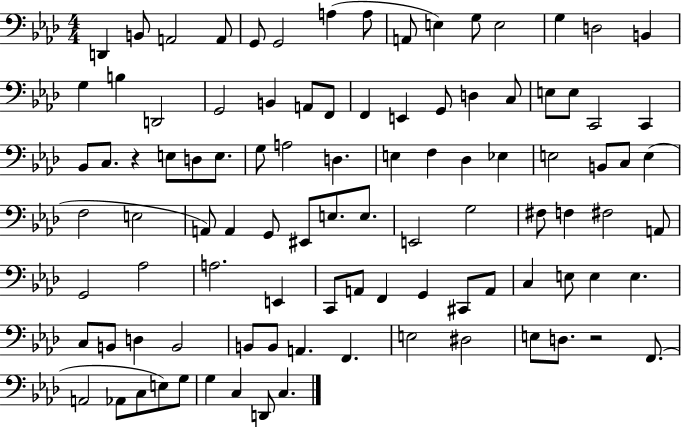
{
  \clef bass
  \numericTimeSignature
  \time 4/4
  \key aes \major
  d,4 b,8 a,2 a,8 | g,8 g,2 a4( a8 | a,8 e4) g8 e2 | g4 d2 b,4 | \break g4 b4 d,2 | g,2 b,4 a,8 f,8 | f,4 e,4 g,8 d4 c8 | e8 e8 c,2 c,4 | \break bes,8 c8. r4 e8 d8 e8. | g8 a2 d4. | e4 f4 des4 ees4 | e2 b,8 c8 e4( | \break f2 e2 | a,8) a,4 g,8 eis,8 e8. e8. | e,2 g2 | fis8 f4 fis2 a,8 | \break g,2 aes2 | a2. e,4 | c,8 a,8 f,4 g,4 cis,8 a,8 | c4 e8 e4 e4. | \break c8 b,8 d4 b,2 | b,8 b,8 a,4. f,4. | e2 dis2 | e8 d8. r2 f,8.( | \break a,2 aes,8 c8 e8) g8 | g4 c4 d,8 c4. | \bar "|."
}